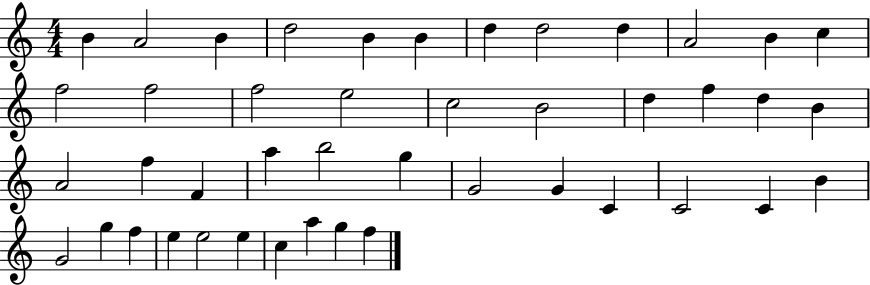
X:1
T:
M:4/4
L:1/8
K:C
B2 A4 B2 | d4 B2 B2 | d2 d4 d2 | A4 B2 c2 |
f4 f4 | f4 e4 | c4 B4 | d2 f2 d2 B2 |
A4 f2 F2 | a2 b4 g2 | G4 G2 C2 | C4 C2 B2 |
G4 g2 f2 | e2 e4 e2 | c2 a2 g2 f2 |]